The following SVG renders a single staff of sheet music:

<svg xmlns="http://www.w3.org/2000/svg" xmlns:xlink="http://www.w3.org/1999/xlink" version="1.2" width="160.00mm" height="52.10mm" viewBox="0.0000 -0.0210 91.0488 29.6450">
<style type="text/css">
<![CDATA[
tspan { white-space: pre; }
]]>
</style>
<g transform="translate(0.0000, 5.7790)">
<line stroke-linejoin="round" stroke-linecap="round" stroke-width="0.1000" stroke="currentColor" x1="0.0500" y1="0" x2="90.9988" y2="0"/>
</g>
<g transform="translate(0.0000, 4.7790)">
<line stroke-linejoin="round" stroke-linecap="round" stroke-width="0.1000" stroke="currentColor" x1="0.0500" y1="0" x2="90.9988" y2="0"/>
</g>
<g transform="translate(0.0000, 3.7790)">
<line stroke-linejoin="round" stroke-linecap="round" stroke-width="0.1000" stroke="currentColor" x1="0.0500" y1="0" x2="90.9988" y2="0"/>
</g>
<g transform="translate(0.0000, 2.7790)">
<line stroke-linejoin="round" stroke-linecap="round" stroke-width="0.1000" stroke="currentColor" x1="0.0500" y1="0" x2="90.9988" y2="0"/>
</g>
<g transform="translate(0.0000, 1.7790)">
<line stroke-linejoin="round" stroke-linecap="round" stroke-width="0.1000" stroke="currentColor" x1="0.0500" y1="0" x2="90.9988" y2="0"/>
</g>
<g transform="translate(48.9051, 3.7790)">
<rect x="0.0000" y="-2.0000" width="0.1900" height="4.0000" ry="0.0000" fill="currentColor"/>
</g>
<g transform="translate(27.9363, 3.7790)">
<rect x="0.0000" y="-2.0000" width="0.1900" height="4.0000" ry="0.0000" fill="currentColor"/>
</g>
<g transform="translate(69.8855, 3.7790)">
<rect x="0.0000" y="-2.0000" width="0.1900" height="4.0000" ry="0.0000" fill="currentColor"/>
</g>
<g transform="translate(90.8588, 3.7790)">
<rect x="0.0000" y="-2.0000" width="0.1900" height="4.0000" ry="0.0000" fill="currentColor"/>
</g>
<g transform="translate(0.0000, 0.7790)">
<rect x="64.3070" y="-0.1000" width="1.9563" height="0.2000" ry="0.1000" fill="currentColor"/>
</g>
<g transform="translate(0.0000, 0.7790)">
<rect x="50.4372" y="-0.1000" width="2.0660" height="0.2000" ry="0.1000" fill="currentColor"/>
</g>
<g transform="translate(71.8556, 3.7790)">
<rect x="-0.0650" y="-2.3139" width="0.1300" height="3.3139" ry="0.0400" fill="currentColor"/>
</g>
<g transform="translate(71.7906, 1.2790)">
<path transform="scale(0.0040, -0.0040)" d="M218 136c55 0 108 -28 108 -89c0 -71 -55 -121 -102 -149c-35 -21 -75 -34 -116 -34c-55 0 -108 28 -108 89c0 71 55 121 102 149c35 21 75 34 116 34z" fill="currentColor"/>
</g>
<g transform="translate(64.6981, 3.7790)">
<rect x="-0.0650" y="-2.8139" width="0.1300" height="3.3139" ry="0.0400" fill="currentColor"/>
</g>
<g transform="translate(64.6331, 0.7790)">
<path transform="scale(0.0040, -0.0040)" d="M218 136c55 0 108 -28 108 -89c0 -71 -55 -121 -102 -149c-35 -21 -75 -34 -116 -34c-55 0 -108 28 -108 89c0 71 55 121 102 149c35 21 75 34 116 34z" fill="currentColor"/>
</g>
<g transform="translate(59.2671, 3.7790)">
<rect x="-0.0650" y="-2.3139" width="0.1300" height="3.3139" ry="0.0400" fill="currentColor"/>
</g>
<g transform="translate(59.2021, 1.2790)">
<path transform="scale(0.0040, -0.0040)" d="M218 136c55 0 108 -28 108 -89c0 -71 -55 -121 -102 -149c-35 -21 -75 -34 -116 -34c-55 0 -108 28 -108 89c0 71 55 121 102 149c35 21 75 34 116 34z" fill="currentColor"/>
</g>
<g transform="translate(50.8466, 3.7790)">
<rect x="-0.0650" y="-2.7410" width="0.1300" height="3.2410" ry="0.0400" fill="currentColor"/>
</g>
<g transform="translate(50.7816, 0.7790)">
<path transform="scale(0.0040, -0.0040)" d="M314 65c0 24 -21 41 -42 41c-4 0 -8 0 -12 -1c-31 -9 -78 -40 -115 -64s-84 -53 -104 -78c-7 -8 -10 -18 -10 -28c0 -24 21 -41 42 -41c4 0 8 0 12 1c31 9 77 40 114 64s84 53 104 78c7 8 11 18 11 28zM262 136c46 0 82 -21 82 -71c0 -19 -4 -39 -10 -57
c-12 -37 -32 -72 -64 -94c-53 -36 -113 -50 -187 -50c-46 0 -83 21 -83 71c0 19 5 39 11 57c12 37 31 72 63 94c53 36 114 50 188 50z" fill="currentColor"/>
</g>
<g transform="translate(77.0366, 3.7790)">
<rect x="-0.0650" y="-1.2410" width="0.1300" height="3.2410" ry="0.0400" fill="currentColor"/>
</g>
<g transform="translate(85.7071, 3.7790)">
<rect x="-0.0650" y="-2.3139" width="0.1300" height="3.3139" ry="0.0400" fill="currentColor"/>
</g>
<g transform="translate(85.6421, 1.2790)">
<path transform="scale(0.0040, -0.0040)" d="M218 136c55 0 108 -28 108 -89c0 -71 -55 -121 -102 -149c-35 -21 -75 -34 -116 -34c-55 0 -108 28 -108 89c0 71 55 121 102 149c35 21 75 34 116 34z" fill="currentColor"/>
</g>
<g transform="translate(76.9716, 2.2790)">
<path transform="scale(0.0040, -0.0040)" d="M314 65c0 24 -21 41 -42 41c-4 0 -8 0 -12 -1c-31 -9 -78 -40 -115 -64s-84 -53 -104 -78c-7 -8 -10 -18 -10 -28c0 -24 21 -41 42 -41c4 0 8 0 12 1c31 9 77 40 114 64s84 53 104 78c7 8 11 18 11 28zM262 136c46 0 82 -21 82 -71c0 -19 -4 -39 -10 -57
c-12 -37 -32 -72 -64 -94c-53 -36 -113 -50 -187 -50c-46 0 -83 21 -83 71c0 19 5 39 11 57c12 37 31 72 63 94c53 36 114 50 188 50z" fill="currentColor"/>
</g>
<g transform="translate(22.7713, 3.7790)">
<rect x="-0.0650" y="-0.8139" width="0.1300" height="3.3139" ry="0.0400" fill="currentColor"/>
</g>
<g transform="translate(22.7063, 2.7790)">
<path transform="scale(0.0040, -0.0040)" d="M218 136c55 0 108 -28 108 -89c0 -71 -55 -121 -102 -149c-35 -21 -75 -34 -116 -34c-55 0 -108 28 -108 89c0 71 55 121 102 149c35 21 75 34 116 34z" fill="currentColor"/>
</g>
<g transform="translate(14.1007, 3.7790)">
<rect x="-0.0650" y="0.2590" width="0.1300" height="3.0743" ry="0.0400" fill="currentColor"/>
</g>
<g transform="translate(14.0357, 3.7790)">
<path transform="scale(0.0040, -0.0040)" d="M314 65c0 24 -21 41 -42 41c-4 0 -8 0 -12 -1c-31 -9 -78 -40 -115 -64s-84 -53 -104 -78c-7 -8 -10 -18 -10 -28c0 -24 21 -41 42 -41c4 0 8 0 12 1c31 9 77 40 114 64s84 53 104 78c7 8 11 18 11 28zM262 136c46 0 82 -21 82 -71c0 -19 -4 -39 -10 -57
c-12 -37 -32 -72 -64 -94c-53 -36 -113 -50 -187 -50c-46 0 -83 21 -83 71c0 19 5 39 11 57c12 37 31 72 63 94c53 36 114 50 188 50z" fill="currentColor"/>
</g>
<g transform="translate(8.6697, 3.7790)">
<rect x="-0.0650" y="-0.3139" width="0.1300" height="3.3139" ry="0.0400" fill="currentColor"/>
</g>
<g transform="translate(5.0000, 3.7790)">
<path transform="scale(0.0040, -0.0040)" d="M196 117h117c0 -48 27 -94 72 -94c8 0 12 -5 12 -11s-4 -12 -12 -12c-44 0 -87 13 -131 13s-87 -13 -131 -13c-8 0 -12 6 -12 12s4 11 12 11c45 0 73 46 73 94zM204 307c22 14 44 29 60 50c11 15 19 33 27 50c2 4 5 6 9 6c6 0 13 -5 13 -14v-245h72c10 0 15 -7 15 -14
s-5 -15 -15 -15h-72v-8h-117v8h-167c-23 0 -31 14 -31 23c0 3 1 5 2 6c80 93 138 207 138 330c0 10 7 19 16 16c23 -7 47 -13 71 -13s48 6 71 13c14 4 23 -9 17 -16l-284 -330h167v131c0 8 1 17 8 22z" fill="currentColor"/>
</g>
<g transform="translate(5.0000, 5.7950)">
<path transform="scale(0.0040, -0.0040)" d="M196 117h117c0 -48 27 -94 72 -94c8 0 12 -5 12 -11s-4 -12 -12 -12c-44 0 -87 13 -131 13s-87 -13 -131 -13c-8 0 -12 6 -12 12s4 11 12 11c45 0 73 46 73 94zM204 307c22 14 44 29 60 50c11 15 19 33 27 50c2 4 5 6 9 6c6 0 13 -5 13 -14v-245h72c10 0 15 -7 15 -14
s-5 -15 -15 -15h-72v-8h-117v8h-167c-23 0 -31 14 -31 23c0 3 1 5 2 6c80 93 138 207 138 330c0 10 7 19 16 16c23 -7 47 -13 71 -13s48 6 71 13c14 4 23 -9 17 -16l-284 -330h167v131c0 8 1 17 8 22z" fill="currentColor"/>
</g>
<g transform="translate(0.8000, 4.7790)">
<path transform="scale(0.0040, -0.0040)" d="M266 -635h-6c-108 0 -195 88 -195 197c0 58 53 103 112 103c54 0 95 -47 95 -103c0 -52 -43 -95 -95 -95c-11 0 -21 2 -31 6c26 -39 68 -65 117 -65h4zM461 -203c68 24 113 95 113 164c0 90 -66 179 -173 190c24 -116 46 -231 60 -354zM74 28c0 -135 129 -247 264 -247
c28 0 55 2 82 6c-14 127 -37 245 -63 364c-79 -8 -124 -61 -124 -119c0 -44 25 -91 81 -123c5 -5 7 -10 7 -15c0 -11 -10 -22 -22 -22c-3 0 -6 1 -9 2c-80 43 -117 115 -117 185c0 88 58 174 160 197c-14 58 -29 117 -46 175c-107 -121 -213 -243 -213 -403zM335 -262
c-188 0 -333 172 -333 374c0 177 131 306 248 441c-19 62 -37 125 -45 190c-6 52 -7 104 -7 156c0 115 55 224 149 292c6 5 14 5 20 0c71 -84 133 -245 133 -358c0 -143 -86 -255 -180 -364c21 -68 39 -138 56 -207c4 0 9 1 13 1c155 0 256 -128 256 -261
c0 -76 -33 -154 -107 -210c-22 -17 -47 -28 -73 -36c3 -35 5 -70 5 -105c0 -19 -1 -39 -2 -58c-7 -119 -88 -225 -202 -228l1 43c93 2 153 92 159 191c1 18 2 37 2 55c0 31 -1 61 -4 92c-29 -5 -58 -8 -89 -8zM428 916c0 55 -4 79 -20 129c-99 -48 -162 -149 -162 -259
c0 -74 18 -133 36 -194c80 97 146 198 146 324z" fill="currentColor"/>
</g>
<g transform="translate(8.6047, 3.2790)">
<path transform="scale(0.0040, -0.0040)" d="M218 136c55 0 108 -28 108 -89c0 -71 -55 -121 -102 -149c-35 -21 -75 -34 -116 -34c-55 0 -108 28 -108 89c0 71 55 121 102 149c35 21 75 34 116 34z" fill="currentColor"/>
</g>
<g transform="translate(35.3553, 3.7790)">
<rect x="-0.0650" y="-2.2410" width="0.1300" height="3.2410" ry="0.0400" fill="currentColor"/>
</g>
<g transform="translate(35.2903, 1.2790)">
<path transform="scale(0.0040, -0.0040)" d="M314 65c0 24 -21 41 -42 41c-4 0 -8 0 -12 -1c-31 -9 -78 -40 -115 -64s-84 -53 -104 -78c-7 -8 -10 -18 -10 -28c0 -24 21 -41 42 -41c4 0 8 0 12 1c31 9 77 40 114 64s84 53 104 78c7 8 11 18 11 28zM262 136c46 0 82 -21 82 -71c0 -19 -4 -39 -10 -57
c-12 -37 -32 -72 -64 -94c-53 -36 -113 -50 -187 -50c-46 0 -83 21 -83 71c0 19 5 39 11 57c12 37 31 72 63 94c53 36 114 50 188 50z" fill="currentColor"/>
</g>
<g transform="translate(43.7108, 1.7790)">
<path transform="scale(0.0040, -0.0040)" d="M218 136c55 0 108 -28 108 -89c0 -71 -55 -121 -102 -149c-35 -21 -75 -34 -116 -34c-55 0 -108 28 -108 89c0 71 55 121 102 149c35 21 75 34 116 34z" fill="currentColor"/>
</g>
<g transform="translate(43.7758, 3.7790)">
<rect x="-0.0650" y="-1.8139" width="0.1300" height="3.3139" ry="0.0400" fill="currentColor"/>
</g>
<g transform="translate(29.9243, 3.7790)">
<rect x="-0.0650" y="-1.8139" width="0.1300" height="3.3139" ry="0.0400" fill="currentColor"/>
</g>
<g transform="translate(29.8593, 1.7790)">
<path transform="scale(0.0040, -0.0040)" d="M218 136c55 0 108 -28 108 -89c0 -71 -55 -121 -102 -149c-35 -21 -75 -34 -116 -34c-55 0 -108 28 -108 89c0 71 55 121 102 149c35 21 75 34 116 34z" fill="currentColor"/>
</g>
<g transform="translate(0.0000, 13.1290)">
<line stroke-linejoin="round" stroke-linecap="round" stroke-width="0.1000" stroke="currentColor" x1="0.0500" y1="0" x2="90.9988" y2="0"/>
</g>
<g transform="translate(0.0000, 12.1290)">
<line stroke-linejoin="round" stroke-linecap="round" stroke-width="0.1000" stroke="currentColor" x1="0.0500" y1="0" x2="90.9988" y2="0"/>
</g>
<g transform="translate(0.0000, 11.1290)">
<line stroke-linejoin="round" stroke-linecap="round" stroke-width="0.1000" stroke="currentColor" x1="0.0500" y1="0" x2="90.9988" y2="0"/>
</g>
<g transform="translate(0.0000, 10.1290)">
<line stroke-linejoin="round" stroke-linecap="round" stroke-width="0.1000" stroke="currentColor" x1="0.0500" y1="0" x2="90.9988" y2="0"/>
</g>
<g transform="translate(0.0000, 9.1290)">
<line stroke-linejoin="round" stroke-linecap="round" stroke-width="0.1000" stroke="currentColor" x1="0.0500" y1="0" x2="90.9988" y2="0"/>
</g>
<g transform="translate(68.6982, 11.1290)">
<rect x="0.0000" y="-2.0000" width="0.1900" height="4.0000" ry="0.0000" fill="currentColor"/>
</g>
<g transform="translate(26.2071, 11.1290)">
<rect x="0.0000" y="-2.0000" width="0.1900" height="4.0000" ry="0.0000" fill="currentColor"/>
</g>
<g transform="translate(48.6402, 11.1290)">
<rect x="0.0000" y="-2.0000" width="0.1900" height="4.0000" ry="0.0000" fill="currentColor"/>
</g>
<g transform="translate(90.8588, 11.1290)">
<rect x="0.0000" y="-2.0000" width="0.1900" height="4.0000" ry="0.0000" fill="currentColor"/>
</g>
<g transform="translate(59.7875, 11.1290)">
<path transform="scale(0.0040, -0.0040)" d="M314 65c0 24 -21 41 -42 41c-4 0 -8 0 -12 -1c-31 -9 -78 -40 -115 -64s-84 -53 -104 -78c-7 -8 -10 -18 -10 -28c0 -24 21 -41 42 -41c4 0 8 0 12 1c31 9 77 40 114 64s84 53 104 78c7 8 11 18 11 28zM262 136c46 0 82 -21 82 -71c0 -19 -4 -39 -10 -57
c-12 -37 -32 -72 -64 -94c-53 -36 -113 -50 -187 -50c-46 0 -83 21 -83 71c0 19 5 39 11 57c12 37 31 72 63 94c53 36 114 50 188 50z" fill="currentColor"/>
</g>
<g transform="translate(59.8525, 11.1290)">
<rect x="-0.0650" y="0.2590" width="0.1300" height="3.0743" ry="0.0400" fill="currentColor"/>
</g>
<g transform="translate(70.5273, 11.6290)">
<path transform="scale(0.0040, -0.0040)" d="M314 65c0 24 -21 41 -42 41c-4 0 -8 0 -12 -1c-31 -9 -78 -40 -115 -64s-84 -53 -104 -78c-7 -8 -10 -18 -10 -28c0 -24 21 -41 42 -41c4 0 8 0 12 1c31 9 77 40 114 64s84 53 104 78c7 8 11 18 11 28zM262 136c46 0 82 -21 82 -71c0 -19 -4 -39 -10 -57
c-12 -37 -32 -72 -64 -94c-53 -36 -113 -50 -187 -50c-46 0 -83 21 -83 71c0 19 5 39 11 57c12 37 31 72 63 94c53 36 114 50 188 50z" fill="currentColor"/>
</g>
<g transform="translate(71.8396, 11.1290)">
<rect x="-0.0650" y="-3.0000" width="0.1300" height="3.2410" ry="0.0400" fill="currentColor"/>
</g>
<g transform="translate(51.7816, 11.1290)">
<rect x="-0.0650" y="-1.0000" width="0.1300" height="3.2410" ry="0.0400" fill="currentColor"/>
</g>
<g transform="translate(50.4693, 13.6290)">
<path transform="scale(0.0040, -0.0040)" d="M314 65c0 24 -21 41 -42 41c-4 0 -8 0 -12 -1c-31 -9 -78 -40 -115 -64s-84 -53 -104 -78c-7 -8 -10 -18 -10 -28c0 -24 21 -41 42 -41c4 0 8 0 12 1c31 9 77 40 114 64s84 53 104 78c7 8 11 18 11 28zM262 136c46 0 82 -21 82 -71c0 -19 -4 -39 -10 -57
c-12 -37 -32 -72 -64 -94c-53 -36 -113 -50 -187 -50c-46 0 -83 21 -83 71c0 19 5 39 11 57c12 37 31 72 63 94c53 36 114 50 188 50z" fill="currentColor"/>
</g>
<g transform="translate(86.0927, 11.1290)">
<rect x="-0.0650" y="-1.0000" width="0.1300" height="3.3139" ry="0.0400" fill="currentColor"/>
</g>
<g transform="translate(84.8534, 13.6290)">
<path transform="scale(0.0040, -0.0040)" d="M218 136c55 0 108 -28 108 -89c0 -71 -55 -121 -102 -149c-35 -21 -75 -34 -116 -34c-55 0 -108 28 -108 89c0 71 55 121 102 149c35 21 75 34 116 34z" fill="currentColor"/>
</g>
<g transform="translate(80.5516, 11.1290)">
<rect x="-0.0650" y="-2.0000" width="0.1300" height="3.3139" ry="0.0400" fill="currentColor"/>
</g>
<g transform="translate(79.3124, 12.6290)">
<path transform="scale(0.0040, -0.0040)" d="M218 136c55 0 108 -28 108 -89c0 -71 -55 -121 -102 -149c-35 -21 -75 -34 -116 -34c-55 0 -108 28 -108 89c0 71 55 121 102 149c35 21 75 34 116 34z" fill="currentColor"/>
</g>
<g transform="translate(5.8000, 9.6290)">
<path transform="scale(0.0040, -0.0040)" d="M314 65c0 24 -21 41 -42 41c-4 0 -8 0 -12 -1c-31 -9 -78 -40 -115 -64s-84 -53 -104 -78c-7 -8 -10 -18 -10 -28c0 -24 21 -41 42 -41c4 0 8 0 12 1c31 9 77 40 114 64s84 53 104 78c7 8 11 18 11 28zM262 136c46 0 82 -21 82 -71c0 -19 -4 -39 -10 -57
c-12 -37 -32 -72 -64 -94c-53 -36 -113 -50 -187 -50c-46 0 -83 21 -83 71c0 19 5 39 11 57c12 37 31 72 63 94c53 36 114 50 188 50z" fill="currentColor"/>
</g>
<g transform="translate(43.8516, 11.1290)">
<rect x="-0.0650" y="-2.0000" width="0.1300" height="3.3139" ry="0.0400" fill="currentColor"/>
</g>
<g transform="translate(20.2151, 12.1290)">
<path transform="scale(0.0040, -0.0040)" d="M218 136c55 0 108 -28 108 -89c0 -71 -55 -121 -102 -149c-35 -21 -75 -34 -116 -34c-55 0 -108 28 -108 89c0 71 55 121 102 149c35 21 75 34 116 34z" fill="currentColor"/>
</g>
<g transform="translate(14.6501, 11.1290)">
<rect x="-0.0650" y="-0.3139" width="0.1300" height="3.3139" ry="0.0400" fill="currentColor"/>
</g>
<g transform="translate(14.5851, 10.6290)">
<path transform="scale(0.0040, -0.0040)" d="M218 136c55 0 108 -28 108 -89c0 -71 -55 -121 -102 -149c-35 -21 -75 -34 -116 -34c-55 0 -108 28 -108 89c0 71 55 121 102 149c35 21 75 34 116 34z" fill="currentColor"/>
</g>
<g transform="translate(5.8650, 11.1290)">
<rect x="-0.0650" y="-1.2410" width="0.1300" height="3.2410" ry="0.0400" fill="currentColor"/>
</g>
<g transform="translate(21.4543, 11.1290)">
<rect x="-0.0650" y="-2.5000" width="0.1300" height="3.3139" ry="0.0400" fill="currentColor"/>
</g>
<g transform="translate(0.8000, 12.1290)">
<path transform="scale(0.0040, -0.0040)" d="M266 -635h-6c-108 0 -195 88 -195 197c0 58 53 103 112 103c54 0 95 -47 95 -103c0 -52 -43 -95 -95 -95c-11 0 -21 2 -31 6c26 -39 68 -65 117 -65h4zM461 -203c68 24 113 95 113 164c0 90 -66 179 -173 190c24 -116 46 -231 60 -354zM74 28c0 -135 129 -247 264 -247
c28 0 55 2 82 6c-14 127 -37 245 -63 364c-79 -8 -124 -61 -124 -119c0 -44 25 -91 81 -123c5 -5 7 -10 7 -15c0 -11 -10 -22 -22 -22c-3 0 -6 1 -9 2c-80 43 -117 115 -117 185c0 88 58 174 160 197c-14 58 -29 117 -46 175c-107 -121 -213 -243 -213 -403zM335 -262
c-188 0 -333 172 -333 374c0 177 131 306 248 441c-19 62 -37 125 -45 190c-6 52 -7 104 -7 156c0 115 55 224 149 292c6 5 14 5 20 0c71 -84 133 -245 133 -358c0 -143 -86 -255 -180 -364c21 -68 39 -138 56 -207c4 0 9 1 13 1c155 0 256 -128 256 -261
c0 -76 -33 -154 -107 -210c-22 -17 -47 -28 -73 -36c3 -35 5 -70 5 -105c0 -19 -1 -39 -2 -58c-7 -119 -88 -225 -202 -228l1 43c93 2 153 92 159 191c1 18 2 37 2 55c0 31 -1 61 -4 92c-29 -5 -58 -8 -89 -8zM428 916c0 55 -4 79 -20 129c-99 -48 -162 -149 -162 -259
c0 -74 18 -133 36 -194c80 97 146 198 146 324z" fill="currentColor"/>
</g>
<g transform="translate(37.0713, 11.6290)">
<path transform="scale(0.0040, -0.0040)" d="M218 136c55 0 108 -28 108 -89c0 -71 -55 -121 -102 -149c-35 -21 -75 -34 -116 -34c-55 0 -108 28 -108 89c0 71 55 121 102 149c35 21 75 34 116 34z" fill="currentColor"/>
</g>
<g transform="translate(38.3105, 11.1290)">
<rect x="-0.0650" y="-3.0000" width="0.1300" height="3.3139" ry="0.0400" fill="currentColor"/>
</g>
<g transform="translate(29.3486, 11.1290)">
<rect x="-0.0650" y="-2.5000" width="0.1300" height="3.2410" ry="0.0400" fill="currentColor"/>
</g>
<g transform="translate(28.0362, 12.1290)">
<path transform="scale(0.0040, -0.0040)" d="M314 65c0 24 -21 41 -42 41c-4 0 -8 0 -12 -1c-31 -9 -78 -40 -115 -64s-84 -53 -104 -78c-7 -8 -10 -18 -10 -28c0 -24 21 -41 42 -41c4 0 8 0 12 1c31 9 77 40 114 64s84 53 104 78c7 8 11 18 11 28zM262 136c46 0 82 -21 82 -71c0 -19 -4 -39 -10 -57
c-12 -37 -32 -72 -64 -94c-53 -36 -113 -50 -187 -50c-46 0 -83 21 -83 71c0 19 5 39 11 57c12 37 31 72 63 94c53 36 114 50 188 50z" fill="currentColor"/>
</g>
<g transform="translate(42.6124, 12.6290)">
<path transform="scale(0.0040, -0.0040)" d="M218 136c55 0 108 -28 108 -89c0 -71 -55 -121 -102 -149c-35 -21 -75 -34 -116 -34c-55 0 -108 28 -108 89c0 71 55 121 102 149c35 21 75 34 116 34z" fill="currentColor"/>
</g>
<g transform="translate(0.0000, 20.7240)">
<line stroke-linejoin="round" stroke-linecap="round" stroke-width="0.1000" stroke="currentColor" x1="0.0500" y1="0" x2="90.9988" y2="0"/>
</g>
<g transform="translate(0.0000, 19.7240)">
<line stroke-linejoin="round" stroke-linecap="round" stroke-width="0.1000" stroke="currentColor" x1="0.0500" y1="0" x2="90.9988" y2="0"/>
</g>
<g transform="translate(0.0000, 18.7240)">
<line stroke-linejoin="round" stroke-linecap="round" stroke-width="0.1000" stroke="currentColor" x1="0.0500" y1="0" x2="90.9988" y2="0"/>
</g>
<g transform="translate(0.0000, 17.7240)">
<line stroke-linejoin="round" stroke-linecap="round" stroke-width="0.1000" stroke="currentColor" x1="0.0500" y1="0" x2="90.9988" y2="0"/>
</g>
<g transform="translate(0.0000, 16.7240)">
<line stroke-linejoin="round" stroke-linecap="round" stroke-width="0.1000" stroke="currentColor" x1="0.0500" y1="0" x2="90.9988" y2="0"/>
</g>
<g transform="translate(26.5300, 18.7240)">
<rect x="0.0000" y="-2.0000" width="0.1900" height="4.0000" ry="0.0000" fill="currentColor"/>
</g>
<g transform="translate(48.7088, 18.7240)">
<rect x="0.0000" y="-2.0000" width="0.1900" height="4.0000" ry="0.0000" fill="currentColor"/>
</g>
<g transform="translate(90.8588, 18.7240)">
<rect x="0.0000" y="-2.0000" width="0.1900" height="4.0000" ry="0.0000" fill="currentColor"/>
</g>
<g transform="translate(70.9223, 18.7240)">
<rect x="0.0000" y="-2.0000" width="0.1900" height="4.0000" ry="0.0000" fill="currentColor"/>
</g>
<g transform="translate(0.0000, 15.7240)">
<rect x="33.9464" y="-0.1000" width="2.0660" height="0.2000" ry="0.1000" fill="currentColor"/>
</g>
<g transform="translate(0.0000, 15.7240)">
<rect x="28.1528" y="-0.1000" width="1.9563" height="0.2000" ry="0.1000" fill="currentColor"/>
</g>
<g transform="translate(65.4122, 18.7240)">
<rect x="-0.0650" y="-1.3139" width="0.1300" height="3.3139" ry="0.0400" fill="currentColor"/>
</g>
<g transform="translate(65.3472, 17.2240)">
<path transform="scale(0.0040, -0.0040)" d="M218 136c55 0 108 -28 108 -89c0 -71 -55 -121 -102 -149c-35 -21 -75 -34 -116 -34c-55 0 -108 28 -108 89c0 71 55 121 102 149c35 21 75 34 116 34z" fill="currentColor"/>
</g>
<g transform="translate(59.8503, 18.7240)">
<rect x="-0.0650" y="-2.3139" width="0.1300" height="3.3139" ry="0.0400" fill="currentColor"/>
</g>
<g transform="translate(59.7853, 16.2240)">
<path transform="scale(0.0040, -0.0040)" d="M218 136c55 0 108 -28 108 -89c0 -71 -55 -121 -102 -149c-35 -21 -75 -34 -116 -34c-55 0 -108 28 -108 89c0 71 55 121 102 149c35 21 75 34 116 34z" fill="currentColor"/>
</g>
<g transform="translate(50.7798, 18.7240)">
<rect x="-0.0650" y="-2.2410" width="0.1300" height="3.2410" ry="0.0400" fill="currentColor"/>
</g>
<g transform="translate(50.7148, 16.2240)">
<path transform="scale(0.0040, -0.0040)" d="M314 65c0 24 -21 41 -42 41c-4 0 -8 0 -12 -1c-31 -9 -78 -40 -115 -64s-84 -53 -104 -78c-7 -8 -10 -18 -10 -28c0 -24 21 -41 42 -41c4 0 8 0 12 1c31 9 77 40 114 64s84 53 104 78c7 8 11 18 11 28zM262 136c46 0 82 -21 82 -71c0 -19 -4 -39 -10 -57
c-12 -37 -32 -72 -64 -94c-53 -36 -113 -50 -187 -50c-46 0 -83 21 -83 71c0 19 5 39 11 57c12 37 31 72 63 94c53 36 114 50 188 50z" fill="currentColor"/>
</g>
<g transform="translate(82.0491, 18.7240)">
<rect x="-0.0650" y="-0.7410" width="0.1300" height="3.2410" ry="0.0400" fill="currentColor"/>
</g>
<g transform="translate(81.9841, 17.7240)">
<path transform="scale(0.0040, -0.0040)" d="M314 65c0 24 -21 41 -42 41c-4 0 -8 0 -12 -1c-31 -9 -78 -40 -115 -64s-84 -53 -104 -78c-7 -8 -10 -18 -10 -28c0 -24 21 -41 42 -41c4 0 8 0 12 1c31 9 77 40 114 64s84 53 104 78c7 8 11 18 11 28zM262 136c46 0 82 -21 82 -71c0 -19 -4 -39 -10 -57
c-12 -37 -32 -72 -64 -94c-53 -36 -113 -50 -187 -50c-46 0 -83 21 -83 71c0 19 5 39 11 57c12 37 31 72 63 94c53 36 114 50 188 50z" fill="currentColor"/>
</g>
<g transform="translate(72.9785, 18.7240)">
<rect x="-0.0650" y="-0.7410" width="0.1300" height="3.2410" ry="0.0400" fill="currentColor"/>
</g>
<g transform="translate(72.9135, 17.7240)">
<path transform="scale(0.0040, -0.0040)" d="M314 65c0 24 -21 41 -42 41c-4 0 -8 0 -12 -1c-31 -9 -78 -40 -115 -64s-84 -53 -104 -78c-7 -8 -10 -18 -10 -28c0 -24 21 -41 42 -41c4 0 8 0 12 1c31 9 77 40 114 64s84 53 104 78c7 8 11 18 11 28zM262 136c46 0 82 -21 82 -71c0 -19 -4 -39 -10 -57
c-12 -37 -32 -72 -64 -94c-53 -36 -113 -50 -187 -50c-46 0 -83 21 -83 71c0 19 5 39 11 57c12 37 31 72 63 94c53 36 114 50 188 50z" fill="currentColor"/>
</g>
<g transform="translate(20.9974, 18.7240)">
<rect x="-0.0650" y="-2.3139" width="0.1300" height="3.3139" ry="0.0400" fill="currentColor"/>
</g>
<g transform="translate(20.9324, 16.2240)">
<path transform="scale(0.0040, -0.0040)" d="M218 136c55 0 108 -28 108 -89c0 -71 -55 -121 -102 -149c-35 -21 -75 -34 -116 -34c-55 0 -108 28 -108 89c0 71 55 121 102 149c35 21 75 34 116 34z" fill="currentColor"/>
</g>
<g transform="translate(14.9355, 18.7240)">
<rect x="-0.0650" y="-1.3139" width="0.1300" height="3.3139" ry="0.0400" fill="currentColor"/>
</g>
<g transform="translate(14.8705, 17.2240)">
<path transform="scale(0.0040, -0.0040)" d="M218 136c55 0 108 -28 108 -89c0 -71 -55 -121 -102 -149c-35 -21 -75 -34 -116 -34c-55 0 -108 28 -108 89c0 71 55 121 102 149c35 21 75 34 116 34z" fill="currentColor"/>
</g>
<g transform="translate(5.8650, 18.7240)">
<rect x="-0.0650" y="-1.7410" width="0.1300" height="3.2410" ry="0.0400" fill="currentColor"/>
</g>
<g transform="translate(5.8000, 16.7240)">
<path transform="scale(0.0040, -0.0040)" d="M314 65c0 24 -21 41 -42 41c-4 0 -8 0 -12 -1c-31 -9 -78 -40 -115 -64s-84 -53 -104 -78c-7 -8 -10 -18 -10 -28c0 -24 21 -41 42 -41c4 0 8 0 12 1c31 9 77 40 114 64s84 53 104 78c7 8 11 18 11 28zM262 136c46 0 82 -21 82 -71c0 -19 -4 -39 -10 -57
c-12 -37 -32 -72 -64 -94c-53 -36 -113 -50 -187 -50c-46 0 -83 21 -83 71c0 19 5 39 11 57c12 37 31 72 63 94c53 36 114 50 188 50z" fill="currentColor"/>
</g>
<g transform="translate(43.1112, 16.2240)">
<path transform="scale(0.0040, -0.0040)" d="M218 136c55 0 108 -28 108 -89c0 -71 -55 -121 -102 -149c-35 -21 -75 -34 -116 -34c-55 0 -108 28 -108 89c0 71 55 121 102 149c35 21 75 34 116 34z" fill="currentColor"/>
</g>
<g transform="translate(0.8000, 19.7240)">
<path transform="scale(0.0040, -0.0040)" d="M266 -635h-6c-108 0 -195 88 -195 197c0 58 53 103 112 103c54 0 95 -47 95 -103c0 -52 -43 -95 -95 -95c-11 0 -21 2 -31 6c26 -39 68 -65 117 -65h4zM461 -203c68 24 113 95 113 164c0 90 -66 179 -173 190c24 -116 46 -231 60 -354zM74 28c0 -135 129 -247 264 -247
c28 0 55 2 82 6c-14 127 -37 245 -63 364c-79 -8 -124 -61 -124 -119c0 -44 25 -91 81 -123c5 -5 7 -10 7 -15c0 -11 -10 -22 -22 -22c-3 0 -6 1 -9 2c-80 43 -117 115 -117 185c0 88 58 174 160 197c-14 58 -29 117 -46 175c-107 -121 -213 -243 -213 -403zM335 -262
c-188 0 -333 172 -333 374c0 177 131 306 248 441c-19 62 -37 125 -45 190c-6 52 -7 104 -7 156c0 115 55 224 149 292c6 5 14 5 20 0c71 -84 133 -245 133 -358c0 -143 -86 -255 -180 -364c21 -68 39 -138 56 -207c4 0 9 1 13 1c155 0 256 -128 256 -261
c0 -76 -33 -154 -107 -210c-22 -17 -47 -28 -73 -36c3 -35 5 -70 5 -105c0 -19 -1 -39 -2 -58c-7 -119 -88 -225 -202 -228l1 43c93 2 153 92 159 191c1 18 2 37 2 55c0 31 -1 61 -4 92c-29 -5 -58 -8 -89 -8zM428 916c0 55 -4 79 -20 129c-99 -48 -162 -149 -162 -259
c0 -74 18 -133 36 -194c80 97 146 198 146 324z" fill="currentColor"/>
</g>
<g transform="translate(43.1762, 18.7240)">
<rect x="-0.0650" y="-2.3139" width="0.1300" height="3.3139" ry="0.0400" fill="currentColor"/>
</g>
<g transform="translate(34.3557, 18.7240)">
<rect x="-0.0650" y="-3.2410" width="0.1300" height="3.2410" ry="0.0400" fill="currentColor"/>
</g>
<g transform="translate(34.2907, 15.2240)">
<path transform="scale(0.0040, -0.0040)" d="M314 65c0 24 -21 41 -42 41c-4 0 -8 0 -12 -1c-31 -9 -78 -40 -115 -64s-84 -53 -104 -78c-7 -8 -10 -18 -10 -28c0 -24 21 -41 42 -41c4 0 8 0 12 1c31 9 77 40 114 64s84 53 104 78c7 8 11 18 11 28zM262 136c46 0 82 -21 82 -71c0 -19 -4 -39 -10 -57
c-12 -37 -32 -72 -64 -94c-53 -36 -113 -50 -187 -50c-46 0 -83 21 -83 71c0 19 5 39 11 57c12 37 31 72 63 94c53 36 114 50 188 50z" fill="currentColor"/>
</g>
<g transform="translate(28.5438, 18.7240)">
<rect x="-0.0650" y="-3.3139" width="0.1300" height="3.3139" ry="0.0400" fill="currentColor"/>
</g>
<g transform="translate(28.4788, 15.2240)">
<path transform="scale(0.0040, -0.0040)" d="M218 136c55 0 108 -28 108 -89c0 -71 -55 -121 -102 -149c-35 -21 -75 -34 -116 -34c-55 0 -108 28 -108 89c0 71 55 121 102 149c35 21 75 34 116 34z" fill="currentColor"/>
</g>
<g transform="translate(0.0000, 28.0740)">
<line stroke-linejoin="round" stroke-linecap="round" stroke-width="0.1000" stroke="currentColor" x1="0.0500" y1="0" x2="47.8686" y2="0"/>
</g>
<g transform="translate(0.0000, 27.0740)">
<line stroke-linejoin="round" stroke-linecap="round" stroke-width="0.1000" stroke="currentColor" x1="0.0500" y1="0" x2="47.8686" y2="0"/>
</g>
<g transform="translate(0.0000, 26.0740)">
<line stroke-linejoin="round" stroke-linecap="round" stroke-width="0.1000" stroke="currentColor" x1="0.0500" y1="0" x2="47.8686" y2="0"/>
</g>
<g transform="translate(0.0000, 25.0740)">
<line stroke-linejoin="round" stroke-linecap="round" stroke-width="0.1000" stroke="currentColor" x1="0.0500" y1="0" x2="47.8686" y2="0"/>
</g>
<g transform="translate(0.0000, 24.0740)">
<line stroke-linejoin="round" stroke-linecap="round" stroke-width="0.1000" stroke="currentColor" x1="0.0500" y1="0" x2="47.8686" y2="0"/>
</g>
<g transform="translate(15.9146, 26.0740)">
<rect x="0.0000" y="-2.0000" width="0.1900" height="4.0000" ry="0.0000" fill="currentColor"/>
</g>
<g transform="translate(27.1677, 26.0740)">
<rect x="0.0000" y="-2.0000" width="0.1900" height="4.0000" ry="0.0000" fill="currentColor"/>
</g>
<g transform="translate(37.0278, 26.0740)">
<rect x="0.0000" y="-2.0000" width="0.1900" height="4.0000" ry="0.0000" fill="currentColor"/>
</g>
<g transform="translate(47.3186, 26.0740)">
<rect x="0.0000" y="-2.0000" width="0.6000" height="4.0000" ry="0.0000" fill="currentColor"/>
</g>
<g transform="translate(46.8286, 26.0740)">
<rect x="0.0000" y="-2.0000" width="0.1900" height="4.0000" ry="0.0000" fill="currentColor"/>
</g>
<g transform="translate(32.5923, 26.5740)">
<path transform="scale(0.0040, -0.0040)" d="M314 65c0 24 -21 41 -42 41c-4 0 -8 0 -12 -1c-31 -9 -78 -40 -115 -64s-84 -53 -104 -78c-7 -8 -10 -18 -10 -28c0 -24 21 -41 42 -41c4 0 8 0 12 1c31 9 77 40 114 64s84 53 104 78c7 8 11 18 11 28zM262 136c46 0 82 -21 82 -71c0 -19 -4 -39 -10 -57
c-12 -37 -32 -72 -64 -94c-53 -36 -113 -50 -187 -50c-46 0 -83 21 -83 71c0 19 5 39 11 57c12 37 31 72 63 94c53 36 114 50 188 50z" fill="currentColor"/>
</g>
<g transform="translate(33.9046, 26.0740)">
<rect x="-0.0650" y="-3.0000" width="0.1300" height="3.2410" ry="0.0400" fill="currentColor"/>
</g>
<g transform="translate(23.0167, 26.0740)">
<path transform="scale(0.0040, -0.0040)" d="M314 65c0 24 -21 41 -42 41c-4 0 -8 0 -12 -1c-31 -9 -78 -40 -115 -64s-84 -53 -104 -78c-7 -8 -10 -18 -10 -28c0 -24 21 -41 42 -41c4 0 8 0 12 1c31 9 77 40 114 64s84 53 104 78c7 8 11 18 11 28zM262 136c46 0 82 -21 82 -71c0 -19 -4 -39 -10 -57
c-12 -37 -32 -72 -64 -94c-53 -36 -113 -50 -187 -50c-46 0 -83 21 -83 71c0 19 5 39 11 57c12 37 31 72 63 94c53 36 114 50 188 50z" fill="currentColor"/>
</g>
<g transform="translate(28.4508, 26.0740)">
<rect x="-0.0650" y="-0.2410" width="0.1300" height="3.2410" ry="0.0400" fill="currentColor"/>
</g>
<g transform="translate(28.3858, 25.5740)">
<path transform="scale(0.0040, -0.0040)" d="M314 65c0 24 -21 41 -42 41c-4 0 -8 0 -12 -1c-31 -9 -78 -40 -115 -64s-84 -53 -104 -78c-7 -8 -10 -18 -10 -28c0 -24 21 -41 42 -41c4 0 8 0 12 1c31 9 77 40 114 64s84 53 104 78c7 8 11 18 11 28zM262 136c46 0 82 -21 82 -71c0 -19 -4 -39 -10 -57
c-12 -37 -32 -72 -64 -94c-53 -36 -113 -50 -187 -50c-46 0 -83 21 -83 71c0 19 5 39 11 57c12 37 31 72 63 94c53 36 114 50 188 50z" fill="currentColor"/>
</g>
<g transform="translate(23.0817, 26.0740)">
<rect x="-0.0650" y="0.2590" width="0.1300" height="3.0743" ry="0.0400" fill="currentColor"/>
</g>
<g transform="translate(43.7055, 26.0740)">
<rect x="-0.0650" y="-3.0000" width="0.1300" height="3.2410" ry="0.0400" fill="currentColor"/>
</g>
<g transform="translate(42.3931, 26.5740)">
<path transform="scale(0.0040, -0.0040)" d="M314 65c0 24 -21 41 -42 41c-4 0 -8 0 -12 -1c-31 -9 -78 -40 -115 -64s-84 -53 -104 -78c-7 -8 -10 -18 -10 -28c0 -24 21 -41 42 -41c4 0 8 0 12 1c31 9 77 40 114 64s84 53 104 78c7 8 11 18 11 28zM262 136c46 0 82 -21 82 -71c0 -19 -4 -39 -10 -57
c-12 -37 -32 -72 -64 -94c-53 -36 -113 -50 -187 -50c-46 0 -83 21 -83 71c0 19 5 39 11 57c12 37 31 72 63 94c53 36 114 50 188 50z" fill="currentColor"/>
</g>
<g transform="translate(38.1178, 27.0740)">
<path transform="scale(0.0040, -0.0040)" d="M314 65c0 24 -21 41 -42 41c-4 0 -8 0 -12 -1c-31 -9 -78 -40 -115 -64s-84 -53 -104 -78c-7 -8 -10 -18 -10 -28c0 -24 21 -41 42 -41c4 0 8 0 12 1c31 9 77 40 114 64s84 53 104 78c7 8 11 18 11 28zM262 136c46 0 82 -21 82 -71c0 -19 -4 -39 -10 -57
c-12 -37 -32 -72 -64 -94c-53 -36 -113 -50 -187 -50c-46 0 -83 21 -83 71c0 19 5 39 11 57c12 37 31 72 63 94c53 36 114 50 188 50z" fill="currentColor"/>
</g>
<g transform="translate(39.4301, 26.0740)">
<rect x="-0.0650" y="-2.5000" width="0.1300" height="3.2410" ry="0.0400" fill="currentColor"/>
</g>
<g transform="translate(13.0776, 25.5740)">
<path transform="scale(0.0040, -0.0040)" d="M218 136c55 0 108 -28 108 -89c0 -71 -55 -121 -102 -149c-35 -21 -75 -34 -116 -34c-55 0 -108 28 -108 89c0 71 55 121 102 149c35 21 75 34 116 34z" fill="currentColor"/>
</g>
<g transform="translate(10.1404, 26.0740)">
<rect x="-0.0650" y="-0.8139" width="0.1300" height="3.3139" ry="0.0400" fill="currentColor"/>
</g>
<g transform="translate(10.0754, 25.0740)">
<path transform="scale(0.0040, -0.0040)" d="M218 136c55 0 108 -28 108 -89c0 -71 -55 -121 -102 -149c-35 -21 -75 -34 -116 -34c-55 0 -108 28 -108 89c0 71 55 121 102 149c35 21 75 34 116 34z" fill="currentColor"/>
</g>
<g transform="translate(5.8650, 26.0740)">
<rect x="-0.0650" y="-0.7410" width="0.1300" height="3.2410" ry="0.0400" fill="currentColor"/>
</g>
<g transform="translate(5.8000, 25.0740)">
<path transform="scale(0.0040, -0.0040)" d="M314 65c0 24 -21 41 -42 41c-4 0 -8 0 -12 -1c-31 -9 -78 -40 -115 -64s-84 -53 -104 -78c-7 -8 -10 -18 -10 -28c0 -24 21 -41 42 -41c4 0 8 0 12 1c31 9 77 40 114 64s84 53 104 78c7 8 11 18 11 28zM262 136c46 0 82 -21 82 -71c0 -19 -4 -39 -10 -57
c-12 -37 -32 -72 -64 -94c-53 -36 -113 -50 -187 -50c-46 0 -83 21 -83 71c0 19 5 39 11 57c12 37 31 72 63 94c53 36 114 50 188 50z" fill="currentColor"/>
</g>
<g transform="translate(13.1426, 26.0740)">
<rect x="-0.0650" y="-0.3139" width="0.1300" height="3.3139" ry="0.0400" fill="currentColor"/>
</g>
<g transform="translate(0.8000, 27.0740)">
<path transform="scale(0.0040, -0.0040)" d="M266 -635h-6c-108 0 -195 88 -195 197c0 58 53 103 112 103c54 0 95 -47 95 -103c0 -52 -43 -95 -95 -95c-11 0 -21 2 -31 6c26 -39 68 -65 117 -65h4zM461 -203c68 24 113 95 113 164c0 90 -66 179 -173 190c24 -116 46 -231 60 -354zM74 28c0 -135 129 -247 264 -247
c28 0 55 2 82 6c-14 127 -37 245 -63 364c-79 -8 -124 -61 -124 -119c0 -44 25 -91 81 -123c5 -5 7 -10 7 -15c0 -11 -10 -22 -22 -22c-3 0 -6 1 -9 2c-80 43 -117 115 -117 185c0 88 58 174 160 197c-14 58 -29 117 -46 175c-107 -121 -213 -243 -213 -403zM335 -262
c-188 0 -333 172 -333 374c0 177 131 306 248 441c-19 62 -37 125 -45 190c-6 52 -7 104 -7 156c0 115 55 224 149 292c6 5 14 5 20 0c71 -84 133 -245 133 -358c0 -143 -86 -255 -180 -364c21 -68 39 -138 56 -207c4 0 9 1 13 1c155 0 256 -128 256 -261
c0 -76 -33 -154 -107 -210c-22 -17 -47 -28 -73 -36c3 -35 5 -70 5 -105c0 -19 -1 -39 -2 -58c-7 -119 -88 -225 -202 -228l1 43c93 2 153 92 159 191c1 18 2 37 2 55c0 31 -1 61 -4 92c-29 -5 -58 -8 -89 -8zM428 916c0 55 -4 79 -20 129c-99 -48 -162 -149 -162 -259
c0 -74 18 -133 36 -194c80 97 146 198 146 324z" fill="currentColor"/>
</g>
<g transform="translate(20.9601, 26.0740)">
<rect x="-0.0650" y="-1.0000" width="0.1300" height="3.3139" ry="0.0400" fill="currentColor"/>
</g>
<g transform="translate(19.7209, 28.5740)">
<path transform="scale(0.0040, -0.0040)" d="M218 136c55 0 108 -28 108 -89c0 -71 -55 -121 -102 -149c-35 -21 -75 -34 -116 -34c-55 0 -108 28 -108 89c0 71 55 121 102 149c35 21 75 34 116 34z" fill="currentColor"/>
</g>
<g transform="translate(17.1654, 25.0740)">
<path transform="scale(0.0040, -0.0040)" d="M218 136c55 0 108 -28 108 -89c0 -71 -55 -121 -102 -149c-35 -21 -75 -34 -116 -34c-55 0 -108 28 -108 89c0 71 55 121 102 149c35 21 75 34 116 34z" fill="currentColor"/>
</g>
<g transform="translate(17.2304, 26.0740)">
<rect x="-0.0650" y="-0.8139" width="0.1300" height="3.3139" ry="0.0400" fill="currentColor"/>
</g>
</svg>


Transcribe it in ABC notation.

X:1
T:
M:4/4
L:1/8
K:C
c2 B4 d2 | f2 g4 f2 | a4 g2 a2 | g2 e4 g2 |
e4 c2 G2 | G4 A2 F2 | D4 B4 | A4 F2 D2 |
f4 e2 g2 | b2 b4 g2 | g4 g2 e2 | d4 d4 |
d4 d2 c2 | d2 D2 B4 | c4 A4 | G4 A4 |]